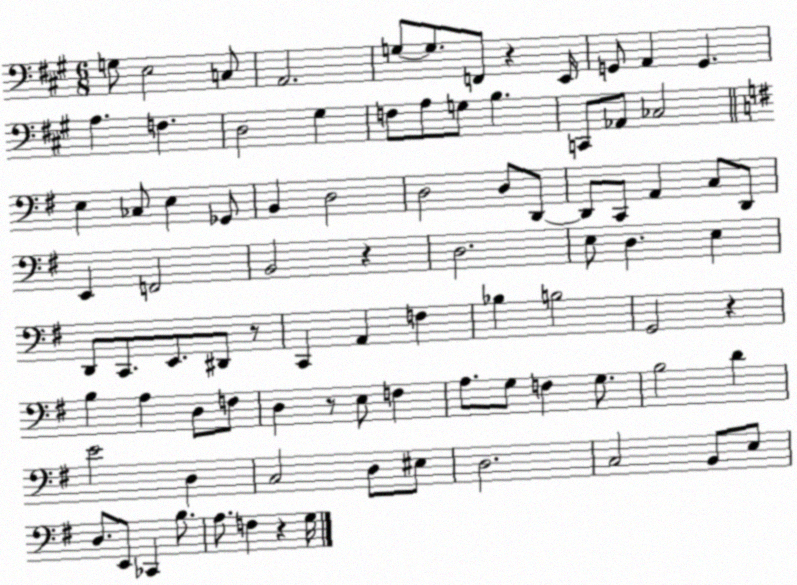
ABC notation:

X:1
T:
M:6/8
L:1/8
K:A clef=bass
=G, E,4 =C, | A,,6 | =G,- =G,3/2 =F,, z2 E,,/2 | =G,, A,,2 =G,,3 |
A,3 =F,3 | D,4 G,2 | =F, A, =G, B,3 | =C,, _A,, _C,4 ||
K:Em clef=bass
E,2 _C, E,2 _G,, | B,,2 D,4 | D,4 D, D,,- | D,, C,, A,,2 C, D,, |
E,,2 =F,,4 | B,,4 z2 | D,6 | E, D,3 E,2 |
D,, C,,3/2 E,,3/2 ^D,, z | C,,2 A,,2 =F,2 | _B,2 =B,4 | G,,4 z2 |
B,2 A,2 D, =F, | D,2 z E, =F,2 | A,3/2 G, =F,2 G,3/2 | B,4 D2 |
E4 D,2 | C,4 D, ^E, | D,6 | C,4 B,, E, |
D,3/2 E,, _C,,2 B,3/2 | A,3/2 =F,2 z2 G,/2 |]